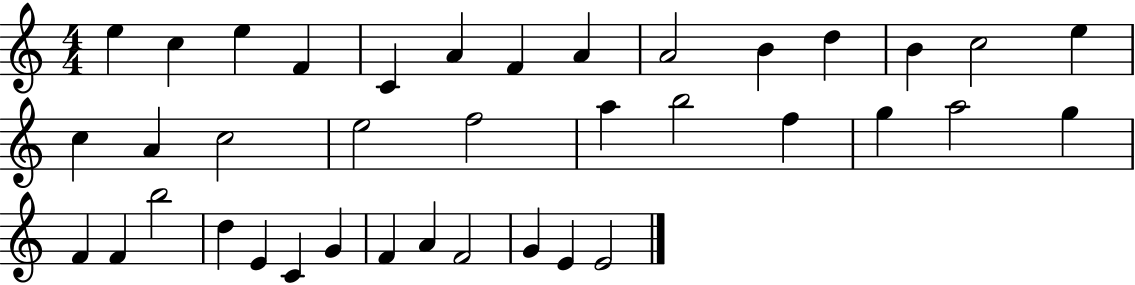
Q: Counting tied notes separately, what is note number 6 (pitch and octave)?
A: A4